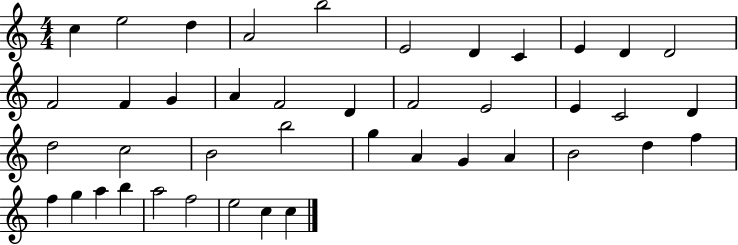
X:1
T:
M:4/4
L:1/8
K:C
c2 e4 d2 | A4 b4 | E4 D2 C2 | E2 D2 D4 |
F4 F2 G2 | A2 F4 D2 | F4 E4 | E2 C4 D2 |
d4 c4 | B4 b4 | g2 A2 G2 A2 | B4 d2 f2 |
f2 g2 a2 b2 | a4 f4 | e4 c2 c2 |]